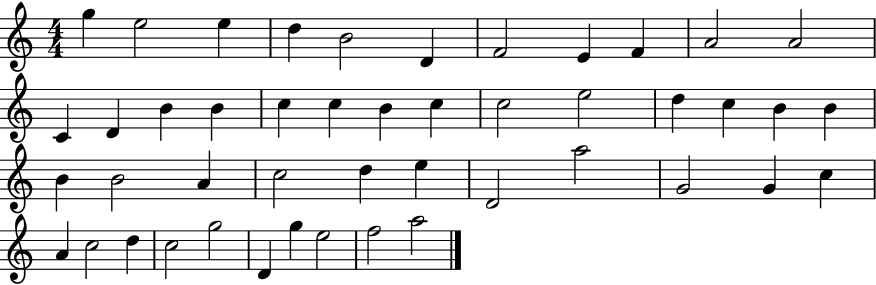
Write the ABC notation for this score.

X:1
T:
M:4/4
L:1/8
K:C
g2 e4 e2 | d2 B4 D2 | F4 E2 F2 | A4 A4 |
C2 D2 B2 B2 | c2 c2 B2 c2 | c4 e4 | d2 c2 B2 B2 |
B2 B4 A2 | c4 d2 e2 | D4 a4 | G4 G2 c2 |
A2 c4 d2 | c4 g4 | D2 g2 e4 | f4 a4 |]